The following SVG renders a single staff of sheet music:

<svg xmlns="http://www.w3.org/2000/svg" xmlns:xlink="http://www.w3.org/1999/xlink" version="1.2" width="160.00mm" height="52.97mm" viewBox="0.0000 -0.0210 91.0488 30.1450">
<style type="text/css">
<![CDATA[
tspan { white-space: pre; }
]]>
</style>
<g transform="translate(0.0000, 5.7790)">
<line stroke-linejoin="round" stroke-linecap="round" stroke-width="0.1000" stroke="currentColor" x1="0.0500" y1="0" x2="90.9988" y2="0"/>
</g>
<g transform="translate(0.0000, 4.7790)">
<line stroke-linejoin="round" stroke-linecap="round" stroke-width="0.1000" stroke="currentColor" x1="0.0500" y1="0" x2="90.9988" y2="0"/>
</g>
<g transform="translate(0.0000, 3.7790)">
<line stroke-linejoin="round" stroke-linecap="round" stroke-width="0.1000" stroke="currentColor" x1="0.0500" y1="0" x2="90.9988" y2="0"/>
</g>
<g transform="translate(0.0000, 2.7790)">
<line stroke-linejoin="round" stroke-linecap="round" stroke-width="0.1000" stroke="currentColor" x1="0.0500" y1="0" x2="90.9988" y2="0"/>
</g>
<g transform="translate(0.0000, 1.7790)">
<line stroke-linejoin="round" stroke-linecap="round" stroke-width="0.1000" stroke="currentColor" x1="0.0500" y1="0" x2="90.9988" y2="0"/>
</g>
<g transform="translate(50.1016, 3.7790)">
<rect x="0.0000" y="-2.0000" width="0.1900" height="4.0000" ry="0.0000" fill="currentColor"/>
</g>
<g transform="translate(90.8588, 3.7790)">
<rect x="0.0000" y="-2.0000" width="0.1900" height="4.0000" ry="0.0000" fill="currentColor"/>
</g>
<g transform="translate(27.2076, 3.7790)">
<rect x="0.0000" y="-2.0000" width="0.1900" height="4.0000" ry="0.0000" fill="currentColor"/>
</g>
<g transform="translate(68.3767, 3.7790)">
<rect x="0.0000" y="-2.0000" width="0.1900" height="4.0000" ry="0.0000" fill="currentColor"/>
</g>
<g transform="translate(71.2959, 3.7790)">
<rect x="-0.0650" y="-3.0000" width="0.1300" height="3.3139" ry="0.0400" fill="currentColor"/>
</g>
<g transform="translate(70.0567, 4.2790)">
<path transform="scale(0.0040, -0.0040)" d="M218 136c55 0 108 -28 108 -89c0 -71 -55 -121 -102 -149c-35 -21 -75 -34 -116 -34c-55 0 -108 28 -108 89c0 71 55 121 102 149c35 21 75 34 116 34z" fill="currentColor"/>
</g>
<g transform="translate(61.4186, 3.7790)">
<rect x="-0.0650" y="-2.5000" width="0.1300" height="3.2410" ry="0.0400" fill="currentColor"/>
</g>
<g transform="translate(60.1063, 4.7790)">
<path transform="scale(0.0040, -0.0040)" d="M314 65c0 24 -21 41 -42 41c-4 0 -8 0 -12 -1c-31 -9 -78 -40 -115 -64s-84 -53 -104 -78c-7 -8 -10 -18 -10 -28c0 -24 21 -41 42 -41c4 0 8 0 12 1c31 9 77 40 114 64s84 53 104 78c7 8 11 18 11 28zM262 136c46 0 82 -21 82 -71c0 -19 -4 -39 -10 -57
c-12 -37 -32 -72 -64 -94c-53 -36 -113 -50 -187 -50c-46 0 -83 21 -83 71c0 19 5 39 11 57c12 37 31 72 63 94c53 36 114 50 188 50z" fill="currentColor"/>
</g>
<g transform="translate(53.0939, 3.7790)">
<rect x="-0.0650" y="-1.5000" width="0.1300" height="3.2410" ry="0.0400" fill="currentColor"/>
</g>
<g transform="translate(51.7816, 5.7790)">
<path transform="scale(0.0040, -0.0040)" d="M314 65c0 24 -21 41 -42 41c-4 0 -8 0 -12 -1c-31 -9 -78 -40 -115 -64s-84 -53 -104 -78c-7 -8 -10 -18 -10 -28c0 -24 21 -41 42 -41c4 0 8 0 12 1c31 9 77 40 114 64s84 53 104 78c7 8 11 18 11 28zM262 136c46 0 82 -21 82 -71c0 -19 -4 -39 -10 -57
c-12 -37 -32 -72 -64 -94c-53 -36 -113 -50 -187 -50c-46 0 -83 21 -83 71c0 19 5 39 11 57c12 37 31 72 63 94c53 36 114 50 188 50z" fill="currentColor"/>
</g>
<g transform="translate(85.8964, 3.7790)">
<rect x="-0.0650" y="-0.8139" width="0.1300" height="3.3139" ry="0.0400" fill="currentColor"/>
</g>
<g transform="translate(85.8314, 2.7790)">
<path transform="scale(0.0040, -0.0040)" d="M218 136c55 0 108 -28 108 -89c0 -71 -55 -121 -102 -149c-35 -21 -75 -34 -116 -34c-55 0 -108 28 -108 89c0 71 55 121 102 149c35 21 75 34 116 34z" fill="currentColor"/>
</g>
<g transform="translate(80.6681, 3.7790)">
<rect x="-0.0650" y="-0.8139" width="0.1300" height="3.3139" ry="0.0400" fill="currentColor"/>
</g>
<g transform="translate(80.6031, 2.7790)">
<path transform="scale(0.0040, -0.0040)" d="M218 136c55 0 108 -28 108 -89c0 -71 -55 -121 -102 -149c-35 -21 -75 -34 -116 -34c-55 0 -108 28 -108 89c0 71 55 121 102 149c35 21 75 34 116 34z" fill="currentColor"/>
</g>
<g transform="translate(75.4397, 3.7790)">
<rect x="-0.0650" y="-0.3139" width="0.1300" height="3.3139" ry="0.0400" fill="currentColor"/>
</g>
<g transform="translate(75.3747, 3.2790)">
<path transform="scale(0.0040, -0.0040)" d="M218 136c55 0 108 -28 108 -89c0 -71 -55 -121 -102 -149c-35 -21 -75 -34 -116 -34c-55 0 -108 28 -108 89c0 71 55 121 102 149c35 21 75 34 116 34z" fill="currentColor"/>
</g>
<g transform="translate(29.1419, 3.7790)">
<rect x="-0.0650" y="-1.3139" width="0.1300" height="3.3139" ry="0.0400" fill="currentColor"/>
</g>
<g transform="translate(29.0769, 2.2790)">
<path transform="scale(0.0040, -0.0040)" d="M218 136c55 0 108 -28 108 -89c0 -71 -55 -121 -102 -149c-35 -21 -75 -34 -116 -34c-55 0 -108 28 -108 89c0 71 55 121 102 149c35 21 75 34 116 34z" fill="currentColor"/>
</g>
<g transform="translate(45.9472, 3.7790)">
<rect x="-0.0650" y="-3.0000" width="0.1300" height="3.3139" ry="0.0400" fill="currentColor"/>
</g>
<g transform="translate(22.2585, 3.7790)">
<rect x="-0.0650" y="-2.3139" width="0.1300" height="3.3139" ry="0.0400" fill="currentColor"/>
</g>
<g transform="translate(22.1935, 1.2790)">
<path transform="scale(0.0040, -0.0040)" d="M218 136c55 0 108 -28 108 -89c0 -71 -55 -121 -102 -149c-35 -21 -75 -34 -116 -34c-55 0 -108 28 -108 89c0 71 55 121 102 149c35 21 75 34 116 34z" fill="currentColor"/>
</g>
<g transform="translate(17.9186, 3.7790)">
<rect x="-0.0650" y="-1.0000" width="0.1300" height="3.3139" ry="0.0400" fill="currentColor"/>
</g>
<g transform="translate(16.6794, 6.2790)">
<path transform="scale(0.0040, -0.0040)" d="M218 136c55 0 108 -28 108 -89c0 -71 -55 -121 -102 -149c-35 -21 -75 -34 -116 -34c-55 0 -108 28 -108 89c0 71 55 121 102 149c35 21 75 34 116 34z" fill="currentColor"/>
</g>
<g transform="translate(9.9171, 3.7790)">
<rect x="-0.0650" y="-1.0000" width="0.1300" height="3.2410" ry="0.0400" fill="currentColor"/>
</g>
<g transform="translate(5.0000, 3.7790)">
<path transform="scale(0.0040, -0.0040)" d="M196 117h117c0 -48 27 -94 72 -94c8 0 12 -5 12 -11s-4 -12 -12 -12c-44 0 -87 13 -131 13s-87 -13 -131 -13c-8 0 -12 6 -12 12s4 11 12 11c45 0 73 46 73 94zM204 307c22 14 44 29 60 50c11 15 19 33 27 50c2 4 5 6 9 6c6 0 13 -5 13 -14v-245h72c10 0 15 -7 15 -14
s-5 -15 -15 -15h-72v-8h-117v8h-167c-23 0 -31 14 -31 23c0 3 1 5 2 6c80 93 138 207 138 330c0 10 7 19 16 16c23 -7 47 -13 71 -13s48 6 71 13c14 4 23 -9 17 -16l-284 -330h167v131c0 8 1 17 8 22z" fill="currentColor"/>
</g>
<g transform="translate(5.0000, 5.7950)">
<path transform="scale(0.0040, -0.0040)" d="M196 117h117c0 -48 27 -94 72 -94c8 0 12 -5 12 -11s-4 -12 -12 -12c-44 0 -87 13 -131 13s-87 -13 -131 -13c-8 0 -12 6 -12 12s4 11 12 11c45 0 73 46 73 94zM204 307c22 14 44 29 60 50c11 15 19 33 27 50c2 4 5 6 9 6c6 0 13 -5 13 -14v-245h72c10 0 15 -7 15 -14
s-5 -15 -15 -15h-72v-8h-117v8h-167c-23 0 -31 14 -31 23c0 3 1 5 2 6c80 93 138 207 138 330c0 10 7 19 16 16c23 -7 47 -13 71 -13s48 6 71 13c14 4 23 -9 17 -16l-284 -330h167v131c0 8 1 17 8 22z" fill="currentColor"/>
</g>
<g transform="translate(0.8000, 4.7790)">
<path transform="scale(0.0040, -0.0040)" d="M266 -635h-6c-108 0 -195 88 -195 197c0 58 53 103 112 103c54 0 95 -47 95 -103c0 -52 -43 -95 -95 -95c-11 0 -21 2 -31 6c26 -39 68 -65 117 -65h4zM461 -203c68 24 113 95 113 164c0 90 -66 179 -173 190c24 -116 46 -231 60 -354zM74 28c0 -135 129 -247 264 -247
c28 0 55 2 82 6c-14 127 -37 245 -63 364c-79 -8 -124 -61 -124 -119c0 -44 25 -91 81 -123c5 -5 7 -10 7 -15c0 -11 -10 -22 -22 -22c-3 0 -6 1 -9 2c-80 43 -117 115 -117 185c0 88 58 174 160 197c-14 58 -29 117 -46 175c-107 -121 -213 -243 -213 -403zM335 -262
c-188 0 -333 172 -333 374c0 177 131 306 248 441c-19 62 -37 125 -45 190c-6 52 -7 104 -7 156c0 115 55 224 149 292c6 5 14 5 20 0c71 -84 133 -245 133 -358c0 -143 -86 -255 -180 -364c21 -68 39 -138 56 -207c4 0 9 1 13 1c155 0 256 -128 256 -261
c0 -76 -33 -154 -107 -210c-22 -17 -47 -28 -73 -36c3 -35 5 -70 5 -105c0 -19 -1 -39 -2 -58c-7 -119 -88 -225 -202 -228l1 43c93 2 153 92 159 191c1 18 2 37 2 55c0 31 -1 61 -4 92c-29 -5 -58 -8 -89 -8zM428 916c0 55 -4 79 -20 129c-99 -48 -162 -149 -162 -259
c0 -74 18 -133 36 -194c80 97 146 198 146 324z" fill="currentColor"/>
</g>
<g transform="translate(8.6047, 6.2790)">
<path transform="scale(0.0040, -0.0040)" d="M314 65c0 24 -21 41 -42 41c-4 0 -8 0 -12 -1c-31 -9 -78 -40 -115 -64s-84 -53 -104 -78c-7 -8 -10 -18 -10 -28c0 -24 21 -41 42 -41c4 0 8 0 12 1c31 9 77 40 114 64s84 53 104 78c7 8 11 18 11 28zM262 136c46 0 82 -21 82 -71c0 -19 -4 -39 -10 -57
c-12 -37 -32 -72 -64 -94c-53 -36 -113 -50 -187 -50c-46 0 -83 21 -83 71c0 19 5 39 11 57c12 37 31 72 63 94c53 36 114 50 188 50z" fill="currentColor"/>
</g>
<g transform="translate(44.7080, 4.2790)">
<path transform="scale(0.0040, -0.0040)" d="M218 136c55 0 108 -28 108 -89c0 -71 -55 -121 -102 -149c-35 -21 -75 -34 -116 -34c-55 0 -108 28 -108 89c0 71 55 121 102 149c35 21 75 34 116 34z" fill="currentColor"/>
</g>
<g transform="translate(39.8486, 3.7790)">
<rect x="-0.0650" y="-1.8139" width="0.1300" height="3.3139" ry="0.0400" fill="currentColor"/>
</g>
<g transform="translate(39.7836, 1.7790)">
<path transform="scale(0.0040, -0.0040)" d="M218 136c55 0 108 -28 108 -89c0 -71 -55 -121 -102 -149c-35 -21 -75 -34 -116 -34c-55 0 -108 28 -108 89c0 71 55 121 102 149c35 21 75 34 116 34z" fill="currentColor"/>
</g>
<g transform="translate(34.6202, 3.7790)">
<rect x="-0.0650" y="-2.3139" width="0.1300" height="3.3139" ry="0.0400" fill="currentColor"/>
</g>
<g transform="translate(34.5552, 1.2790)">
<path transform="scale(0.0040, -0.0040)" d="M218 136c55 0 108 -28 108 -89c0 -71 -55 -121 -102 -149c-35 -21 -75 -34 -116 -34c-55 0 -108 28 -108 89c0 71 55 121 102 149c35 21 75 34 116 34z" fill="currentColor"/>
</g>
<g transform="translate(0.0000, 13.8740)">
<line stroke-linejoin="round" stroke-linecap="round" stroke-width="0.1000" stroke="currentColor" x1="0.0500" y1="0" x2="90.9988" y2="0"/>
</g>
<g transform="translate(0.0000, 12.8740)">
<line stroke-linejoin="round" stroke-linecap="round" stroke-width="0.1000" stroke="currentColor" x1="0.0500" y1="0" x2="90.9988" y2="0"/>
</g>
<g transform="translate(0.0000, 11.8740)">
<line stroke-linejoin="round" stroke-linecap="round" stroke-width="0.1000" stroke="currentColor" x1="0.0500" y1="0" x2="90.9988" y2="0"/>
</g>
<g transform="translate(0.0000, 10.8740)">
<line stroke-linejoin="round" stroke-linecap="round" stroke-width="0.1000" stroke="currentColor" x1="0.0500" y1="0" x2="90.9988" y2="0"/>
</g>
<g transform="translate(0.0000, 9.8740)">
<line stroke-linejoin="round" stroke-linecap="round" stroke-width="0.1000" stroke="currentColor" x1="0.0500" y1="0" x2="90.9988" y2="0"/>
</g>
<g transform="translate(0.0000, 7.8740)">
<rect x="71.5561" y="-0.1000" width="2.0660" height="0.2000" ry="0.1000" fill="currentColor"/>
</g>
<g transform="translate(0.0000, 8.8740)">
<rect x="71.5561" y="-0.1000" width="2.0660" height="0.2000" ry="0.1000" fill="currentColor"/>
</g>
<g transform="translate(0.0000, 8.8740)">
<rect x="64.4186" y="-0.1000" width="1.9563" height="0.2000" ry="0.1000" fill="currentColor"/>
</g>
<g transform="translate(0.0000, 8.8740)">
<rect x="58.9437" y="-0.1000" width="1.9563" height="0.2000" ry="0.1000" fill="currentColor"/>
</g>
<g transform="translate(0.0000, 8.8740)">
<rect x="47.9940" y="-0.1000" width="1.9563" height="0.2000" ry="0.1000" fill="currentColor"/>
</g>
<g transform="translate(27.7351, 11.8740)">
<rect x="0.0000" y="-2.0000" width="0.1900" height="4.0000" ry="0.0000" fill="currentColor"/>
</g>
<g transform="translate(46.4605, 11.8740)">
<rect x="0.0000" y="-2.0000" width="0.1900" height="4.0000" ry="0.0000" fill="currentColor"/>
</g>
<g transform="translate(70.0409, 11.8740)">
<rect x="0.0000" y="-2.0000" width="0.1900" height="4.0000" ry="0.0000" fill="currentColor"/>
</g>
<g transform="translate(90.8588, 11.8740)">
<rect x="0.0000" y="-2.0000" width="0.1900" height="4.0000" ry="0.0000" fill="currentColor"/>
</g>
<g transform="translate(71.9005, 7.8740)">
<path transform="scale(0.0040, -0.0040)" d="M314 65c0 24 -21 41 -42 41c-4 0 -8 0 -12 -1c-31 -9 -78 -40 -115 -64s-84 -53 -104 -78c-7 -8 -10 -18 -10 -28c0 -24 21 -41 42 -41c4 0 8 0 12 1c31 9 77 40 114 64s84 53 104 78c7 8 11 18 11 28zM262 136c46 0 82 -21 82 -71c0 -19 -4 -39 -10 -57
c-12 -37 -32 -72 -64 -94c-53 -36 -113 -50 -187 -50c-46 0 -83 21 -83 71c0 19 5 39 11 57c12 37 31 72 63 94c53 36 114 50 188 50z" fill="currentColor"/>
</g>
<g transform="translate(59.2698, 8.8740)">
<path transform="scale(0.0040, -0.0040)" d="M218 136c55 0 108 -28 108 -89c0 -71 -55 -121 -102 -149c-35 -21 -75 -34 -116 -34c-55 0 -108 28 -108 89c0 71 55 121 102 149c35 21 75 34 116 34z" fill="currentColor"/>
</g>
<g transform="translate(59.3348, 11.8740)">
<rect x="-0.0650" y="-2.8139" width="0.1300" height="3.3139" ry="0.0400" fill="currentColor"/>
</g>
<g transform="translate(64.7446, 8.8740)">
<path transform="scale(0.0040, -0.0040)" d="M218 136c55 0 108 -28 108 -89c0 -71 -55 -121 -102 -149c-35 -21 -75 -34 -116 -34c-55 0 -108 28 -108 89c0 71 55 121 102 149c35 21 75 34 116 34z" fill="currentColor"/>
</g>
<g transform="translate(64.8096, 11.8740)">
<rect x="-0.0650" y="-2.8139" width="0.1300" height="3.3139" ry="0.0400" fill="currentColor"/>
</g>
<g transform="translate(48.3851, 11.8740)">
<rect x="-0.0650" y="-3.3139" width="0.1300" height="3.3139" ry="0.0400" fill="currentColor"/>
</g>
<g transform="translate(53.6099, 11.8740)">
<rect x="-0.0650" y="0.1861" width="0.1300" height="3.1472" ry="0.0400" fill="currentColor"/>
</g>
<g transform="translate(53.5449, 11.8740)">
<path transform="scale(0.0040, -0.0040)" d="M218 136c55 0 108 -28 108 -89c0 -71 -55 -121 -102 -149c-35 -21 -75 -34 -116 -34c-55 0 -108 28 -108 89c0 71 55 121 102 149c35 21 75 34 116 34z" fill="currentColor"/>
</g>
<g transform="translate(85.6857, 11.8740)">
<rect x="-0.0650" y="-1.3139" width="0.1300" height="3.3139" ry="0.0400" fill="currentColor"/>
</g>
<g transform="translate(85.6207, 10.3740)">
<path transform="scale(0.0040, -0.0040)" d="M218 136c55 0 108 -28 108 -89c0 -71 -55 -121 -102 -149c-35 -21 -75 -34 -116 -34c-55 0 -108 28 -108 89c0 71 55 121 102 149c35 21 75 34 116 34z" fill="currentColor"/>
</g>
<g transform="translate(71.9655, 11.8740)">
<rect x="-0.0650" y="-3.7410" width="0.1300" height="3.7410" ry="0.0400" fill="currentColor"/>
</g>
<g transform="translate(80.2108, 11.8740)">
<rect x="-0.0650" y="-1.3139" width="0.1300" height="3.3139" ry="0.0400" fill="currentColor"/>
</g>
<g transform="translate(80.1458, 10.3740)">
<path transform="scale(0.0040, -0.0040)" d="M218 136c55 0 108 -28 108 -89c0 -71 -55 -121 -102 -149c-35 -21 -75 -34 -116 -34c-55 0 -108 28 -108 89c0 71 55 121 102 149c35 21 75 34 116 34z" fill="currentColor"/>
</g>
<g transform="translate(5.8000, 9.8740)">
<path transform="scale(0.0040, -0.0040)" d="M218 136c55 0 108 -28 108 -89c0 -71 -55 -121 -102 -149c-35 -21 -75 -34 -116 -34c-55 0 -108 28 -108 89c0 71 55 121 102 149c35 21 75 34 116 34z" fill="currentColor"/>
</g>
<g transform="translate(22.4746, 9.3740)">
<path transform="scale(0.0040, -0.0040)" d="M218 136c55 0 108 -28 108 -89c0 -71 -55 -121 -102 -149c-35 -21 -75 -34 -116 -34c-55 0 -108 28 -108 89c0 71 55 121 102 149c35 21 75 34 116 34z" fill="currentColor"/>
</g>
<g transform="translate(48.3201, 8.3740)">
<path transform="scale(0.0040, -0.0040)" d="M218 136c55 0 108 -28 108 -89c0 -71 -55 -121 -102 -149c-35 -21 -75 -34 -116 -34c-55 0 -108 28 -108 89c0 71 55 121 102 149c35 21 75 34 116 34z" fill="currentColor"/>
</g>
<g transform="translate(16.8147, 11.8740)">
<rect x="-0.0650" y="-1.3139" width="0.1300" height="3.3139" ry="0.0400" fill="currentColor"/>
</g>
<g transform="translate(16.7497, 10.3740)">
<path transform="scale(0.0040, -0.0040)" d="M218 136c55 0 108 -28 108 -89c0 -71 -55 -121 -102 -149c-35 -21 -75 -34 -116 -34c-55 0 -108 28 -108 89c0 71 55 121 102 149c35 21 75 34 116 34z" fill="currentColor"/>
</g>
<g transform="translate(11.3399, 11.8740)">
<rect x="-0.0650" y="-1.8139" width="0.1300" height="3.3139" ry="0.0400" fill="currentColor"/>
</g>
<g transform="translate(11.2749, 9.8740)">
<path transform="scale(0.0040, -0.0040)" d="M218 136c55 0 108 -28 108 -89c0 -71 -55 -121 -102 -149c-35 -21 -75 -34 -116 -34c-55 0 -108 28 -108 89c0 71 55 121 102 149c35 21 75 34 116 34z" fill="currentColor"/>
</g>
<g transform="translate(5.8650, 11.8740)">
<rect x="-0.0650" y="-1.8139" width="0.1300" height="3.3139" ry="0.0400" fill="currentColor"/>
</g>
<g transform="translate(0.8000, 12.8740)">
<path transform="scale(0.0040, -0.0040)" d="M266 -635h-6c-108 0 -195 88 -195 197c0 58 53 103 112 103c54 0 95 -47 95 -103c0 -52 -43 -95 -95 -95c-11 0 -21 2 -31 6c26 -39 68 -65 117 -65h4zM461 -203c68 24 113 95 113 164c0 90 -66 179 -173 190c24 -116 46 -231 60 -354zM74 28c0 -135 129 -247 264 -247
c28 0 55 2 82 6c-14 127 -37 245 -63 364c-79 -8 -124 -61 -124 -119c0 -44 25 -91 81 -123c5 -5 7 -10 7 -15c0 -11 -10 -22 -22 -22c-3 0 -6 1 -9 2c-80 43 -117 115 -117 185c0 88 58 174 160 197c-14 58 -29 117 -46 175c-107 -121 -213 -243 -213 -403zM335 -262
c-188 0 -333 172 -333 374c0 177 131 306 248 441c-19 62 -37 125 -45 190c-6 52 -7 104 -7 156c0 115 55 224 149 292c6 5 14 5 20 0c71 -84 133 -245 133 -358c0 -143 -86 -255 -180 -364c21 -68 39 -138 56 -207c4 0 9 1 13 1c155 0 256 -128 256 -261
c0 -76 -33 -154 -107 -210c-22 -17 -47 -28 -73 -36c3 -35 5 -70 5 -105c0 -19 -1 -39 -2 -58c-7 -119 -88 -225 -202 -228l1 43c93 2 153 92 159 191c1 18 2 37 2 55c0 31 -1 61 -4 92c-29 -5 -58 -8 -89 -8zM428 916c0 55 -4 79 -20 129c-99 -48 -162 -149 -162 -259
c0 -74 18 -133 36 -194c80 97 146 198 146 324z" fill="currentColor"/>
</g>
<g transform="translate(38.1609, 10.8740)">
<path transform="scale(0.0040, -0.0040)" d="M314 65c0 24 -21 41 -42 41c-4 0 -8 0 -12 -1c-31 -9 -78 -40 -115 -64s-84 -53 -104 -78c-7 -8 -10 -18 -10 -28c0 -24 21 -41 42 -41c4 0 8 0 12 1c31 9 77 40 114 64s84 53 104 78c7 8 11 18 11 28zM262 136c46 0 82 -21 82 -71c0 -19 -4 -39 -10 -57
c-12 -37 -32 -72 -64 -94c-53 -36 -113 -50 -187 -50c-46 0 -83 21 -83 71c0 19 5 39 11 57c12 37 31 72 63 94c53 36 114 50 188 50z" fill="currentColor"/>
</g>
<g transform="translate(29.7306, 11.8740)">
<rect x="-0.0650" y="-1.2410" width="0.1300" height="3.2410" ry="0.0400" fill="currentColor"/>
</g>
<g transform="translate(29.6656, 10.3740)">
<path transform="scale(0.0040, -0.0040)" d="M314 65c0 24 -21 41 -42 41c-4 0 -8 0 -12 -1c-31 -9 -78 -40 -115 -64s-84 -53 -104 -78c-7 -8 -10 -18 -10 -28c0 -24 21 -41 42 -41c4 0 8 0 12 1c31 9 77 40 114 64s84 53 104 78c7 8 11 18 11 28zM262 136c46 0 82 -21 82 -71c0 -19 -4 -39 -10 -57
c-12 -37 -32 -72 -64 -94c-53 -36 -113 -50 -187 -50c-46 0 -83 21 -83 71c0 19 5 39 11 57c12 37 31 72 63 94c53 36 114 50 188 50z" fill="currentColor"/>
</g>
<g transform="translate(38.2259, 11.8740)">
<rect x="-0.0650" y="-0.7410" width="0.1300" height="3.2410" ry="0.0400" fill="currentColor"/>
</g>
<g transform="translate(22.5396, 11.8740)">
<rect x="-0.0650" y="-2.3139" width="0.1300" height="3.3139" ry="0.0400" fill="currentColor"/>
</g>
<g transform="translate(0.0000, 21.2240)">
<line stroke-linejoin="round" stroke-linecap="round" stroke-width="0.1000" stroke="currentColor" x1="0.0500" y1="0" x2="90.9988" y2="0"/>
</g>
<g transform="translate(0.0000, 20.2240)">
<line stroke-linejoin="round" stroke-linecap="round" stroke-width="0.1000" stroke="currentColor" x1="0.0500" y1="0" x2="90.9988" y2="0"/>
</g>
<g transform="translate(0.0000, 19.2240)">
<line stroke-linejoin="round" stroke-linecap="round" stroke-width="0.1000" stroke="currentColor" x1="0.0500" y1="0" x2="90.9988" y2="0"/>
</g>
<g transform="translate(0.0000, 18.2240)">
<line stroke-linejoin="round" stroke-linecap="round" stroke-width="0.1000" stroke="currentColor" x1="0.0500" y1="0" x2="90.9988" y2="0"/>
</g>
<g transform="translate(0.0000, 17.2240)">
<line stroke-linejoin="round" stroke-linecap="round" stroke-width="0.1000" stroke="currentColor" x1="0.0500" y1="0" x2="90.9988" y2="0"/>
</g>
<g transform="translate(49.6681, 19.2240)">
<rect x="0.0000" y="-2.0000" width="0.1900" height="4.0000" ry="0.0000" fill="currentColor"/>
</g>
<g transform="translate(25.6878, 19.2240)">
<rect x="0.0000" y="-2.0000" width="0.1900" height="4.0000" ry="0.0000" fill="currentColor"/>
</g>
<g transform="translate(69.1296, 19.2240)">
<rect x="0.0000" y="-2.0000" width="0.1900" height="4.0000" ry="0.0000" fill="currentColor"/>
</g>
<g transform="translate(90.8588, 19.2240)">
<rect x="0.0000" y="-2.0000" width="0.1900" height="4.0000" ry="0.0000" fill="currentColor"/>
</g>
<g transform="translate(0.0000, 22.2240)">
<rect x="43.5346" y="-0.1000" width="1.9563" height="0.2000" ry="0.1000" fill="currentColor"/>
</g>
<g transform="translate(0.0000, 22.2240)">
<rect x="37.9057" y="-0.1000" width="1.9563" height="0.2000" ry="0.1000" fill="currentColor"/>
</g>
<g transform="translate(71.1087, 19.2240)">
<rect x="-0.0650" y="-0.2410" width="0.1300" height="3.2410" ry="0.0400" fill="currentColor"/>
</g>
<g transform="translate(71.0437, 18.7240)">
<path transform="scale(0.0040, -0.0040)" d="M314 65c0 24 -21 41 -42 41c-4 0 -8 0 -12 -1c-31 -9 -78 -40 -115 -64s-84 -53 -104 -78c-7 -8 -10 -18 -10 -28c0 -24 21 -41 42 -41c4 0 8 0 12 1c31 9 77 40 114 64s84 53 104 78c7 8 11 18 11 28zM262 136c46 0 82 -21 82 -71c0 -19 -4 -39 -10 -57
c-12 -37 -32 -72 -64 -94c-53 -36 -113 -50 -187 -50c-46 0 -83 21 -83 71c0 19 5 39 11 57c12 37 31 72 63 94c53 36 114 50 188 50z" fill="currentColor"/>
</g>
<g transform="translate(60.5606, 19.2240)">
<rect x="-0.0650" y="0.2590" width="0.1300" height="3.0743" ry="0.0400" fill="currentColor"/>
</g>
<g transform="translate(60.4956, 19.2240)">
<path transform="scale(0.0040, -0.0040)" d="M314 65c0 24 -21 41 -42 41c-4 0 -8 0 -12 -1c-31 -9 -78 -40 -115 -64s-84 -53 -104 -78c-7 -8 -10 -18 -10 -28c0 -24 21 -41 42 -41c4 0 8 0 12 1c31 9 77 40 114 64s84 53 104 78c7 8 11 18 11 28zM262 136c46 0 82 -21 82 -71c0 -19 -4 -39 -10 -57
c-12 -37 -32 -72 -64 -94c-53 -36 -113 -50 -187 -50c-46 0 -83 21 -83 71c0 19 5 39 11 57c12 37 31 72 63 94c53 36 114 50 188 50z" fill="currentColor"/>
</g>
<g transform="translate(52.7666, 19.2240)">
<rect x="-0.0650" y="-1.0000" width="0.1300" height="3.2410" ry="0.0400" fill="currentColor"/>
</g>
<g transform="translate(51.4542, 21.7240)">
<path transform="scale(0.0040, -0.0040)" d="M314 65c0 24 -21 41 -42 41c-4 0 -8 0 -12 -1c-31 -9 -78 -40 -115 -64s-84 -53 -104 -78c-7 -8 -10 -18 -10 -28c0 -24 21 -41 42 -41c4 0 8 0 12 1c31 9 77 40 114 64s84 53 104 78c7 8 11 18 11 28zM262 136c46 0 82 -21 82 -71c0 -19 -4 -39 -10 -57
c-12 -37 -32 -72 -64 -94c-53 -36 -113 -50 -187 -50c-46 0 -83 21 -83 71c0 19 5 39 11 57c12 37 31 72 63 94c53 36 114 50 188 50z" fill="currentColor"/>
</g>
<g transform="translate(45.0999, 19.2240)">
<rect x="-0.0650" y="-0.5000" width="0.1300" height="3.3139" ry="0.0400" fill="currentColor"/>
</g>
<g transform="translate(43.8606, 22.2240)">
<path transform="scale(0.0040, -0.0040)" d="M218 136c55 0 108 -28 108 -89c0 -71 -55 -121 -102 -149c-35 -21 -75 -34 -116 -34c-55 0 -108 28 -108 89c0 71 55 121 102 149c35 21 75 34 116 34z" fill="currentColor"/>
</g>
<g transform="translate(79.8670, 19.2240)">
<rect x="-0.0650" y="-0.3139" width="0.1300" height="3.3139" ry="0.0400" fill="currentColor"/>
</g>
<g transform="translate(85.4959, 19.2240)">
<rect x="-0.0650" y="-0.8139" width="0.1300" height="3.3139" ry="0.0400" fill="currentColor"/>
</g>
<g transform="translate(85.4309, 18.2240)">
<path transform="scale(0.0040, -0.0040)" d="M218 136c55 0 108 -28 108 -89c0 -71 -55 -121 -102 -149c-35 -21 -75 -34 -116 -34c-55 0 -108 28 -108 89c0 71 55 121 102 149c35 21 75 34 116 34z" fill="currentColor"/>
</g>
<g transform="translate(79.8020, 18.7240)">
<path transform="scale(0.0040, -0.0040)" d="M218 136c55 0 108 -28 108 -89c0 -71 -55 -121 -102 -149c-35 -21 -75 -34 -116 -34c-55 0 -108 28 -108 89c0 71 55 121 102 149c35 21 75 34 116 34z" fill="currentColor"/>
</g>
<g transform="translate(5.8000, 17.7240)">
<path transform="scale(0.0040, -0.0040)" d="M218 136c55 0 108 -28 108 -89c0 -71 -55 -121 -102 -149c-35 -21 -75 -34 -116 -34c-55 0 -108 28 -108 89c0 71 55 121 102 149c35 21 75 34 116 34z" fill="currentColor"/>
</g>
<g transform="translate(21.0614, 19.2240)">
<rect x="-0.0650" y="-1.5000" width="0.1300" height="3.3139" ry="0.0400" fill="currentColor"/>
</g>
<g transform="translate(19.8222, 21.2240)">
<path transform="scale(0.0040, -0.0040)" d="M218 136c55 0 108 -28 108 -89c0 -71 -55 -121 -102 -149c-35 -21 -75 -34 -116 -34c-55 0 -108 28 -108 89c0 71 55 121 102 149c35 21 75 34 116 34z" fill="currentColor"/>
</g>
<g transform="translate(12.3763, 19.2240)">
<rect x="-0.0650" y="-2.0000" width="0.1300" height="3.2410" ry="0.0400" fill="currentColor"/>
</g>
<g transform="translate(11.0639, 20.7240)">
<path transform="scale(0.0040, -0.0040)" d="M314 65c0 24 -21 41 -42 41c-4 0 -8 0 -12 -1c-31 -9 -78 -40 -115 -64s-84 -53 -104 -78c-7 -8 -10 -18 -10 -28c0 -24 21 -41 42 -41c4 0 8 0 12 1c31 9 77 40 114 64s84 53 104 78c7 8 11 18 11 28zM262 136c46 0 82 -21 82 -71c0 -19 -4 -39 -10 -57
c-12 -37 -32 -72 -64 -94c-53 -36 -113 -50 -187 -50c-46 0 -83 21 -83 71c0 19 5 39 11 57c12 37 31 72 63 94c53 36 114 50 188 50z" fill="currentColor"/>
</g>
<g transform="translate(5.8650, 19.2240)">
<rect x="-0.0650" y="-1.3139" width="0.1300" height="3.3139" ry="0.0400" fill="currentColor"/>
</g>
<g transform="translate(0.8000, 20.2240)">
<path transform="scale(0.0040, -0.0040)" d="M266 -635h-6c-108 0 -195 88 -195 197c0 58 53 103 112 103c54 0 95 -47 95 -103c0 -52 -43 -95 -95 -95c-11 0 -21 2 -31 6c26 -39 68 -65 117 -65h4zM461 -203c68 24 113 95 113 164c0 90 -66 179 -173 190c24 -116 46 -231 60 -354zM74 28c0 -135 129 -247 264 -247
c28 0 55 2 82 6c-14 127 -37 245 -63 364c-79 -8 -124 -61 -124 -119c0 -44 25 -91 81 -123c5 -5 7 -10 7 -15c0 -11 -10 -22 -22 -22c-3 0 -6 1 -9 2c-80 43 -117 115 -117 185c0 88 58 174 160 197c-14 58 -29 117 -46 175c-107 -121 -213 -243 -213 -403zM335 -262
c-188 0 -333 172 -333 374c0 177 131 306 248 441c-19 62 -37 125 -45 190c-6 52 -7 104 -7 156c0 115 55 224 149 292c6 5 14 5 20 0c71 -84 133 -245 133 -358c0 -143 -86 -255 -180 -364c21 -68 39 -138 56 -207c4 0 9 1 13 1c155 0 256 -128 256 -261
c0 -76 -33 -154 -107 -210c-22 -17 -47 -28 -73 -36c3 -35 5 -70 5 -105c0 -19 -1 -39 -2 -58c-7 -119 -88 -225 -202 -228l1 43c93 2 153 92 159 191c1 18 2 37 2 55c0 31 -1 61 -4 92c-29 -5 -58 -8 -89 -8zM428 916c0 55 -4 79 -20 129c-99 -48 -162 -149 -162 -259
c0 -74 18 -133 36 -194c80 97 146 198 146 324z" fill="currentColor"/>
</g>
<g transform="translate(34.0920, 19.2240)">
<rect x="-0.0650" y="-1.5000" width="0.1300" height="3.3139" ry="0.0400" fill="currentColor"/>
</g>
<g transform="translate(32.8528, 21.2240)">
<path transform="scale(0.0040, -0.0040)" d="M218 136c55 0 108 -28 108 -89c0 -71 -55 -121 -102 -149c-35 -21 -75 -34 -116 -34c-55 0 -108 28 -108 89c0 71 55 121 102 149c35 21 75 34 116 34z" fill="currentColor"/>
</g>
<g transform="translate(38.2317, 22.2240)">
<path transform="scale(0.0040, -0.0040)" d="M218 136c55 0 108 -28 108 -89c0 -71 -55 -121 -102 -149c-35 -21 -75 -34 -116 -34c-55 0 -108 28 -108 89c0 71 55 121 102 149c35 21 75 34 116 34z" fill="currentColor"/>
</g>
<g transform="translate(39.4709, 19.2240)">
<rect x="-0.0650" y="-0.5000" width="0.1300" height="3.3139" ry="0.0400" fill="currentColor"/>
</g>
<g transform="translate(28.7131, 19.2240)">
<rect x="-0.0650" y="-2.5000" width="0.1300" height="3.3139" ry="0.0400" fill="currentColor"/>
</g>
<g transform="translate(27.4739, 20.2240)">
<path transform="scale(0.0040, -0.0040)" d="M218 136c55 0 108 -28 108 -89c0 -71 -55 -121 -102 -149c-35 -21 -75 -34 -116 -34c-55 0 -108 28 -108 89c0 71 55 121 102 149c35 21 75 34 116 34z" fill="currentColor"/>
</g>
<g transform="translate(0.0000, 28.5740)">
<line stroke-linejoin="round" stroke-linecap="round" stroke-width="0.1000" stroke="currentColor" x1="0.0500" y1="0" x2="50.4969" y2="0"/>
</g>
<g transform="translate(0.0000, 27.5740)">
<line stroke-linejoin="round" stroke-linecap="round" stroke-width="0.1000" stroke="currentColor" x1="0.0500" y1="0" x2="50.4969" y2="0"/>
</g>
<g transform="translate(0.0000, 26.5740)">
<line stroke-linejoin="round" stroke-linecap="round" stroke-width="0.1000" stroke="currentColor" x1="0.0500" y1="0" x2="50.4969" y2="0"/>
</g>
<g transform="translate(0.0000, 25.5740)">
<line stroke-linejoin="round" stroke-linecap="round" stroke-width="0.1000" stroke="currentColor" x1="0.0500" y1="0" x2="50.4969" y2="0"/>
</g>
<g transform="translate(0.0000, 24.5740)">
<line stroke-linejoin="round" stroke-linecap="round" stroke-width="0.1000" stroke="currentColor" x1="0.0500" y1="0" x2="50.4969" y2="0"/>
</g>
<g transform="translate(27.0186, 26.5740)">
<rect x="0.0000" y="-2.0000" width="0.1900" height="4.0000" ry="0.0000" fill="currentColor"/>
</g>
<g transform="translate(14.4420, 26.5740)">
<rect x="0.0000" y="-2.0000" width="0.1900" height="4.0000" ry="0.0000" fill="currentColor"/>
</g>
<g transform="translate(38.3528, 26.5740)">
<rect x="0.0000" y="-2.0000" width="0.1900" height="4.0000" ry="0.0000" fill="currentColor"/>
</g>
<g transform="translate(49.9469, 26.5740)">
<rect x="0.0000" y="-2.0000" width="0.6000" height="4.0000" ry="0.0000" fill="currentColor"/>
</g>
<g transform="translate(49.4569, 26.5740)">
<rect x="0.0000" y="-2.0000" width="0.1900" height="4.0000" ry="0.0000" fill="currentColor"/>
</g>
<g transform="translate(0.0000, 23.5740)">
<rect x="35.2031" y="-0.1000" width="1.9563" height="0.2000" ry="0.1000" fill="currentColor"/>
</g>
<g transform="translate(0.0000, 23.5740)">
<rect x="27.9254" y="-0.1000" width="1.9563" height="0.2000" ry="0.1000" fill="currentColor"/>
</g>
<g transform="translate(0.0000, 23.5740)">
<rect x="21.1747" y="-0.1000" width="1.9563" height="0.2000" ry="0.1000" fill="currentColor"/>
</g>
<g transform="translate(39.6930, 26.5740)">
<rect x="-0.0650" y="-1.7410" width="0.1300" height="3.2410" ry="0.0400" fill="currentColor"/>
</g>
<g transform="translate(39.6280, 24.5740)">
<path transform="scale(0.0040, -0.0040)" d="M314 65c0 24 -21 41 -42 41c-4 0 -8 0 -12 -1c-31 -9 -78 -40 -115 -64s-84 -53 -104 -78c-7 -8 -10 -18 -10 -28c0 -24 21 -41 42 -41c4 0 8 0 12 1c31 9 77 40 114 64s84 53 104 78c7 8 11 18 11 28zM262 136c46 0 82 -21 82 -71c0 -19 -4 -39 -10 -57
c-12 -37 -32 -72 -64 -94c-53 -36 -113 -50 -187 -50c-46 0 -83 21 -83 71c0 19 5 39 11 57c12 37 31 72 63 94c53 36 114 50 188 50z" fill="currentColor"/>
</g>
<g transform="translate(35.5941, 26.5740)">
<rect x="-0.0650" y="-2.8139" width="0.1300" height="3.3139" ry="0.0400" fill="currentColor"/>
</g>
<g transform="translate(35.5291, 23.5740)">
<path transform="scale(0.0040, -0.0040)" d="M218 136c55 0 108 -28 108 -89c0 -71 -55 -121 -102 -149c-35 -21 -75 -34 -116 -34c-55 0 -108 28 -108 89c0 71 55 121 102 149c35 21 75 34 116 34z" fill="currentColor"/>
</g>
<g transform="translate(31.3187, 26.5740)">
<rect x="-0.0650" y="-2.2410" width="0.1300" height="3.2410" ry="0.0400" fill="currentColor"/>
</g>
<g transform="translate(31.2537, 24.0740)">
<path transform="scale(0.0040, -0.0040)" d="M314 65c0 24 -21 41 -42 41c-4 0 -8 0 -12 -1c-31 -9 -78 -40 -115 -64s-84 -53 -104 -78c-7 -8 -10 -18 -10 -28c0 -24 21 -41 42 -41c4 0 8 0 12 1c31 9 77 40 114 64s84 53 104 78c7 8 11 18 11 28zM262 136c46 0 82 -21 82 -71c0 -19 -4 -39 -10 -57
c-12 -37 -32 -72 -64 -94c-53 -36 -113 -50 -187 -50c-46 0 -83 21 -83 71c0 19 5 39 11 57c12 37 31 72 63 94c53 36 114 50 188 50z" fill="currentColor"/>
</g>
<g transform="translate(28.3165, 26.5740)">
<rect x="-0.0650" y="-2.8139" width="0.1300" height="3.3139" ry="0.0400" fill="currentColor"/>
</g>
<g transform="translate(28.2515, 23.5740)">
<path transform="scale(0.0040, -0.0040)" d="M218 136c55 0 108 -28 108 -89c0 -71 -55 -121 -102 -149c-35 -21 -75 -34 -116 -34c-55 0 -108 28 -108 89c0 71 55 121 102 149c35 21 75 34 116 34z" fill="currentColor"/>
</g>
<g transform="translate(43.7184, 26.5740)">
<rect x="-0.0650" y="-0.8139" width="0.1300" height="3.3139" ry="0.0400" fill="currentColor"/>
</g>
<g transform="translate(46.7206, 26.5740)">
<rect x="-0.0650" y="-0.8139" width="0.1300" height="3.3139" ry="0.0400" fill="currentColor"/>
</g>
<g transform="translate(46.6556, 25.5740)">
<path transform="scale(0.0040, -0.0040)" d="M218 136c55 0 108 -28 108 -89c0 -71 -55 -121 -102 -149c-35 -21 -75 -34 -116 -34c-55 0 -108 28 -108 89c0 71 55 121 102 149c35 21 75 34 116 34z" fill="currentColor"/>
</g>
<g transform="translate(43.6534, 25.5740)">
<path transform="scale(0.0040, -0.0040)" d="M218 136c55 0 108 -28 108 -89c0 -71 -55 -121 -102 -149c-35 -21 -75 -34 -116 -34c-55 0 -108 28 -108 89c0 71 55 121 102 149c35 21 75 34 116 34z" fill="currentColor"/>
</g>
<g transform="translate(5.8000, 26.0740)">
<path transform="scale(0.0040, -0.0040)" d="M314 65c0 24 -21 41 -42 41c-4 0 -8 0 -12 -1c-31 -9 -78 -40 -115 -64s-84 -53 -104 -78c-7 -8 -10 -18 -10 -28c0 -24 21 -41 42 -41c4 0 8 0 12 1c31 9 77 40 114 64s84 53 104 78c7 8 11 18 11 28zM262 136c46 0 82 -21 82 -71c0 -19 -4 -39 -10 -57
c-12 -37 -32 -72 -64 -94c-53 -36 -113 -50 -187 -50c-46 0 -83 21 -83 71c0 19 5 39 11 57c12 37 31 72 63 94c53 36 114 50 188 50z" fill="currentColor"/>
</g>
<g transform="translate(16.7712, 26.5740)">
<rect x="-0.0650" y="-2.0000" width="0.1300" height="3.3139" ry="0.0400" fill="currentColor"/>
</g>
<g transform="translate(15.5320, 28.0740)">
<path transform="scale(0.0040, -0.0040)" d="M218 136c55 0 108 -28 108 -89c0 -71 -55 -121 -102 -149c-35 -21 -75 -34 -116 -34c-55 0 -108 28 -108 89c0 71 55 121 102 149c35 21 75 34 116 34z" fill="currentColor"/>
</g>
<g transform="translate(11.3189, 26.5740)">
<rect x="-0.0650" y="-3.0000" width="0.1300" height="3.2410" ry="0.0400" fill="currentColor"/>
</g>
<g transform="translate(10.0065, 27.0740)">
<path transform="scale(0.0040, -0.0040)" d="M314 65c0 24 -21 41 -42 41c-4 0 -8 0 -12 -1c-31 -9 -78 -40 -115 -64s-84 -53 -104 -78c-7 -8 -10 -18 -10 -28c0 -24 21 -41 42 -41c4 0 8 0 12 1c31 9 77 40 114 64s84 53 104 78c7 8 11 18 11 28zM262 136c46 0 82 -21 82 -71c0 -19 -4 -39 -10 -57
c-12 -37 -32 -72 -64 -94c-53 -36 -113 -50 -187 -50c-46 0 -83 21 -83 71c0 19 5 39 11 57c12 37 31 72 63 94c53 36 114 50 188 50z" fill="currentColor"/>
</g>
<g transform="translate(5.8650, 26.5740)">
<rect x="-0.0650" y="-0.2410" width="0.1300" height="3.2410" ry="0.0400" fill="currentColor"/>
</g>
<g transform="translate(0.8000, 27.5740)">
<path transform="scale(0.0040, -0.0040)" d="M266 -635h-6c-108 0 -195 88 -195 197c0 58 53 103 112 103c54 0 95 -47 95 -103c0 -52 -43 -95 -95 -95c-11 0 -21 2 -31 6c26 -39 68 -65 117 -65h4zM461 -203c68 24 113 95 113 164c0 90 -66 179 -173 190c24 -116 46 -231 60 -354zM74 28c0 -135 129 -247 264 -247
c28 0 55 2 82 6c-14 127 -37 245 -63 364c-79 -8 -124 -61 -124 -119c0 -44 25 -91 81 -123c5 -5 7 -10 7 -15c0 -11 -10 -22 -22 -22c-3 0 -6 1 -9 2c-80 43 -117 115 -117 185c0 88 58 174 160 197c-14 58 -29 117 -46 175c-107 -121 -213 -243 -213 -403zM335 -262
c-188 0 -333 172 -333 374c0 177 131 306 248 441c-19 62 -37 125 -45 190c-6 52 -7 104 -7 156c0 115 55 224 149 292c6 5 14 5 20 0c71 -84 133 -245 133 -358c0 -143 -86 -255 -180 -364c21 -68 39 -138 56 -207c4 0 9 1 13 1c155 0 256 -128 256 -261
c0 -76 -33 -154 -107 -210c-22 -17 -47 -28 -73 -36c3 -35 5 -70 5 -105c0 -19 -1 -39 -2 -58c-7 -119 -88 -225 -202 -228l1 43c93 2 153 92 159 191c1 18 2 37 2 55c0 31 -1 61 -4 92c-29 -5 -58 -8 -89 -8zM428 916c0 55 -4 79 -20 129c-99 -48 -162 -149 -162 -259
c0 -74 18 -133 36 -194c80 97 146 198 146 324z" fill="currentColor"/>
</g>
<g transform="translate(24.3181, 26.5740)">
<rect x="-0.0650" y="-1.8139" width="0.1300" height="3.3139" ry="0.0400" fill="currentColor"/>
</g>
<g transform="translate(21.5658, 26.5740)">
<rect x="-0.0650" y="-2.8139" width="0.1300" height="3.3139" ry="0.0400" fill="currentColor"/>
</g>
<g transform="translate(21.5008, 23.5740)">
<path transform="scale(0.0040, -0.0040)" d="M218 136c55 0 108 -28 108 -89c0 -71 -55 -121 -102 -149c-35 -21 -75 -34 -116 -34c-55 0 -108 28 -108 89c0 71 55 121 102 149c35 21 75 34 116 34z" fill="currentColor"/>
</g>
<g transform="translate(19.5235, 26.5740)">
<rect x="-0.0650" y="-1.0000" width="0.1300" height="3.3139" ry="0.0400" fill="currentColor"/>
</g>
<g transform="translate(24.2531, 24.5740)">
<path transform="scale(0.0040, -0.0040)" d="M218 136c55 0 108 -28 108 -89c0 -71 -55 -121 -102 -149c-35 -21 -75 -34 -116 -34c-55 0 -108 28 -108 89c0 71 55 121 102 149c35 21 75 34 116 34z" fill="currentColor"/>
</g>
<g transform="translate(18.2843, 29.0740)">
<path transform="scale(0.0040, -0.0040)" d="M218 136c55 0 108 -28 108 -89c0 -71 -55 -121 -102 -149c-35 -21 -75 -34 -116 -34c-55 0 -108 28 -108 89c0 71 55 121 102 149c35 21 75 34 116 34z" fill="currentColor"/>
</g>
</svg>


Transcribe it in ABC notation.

X:1
T:
M:4/4
L:1/8
K:C
D4 D2 g2 | e2 g2 f2 A2 | E4 G4 | A2 c2 d2 d2 |
f2 f2 e2 g2 | e4 d4 | b2 B2 a2 a2 | c'4 e2 e2 |
e2 F4 E2 | G2 E2 C2 C2 | D4 B4 | c4 c2 d2 |
c4 A4 | F2 D2 a2 f2 | a2 g4 a2 | f4 d2 d2 |]